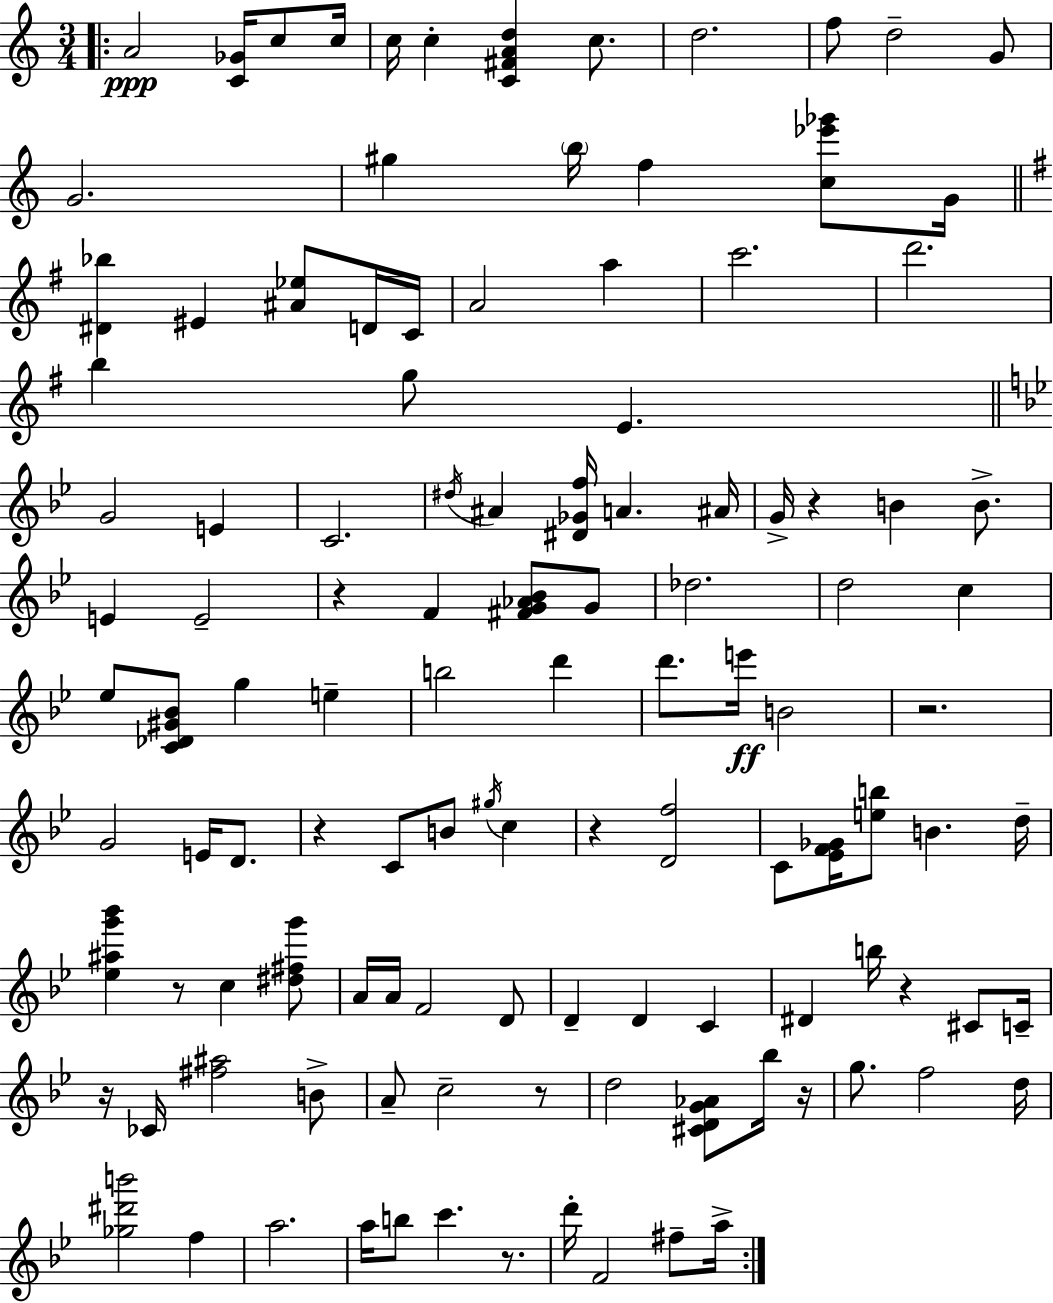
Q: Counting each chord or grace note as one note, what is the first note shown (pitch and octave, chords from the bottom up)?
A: A4